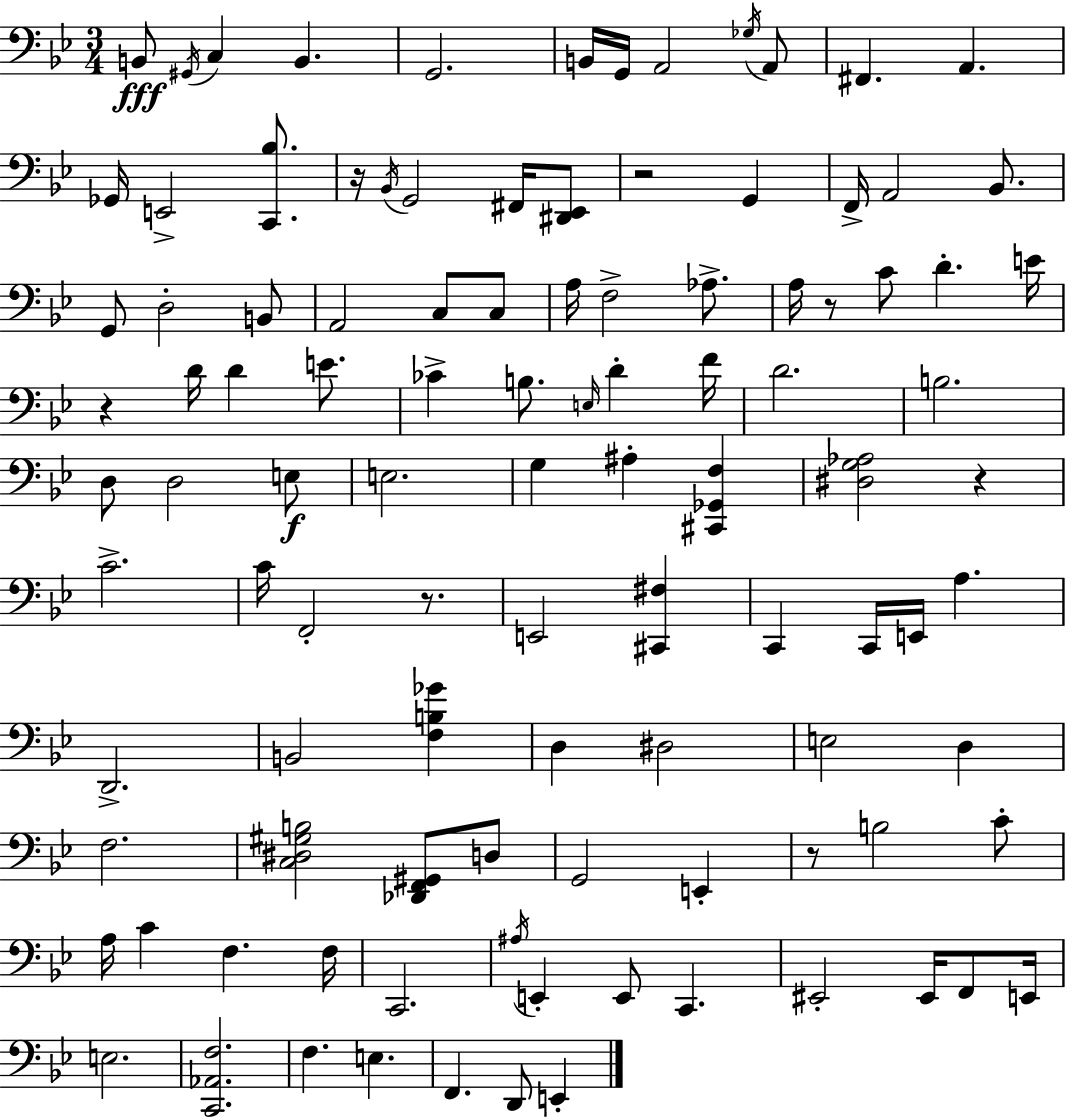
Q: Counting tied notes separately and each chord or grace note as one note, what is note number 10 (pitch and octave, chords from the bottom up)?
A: A2